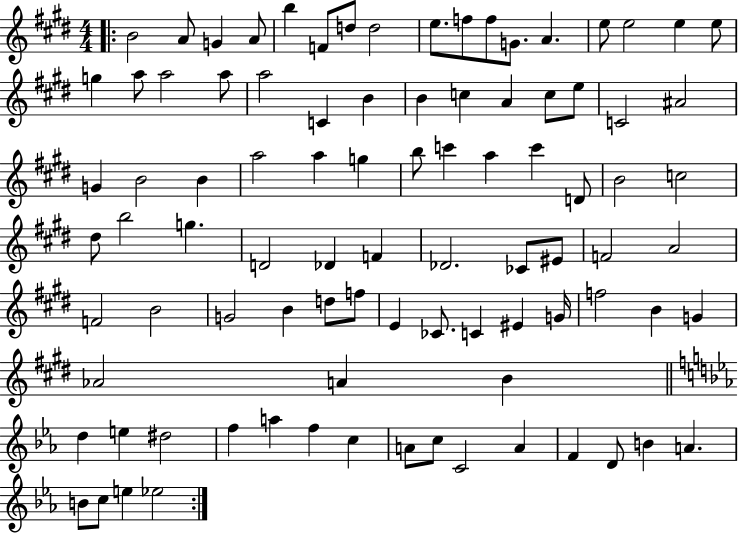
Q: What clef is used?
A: treble